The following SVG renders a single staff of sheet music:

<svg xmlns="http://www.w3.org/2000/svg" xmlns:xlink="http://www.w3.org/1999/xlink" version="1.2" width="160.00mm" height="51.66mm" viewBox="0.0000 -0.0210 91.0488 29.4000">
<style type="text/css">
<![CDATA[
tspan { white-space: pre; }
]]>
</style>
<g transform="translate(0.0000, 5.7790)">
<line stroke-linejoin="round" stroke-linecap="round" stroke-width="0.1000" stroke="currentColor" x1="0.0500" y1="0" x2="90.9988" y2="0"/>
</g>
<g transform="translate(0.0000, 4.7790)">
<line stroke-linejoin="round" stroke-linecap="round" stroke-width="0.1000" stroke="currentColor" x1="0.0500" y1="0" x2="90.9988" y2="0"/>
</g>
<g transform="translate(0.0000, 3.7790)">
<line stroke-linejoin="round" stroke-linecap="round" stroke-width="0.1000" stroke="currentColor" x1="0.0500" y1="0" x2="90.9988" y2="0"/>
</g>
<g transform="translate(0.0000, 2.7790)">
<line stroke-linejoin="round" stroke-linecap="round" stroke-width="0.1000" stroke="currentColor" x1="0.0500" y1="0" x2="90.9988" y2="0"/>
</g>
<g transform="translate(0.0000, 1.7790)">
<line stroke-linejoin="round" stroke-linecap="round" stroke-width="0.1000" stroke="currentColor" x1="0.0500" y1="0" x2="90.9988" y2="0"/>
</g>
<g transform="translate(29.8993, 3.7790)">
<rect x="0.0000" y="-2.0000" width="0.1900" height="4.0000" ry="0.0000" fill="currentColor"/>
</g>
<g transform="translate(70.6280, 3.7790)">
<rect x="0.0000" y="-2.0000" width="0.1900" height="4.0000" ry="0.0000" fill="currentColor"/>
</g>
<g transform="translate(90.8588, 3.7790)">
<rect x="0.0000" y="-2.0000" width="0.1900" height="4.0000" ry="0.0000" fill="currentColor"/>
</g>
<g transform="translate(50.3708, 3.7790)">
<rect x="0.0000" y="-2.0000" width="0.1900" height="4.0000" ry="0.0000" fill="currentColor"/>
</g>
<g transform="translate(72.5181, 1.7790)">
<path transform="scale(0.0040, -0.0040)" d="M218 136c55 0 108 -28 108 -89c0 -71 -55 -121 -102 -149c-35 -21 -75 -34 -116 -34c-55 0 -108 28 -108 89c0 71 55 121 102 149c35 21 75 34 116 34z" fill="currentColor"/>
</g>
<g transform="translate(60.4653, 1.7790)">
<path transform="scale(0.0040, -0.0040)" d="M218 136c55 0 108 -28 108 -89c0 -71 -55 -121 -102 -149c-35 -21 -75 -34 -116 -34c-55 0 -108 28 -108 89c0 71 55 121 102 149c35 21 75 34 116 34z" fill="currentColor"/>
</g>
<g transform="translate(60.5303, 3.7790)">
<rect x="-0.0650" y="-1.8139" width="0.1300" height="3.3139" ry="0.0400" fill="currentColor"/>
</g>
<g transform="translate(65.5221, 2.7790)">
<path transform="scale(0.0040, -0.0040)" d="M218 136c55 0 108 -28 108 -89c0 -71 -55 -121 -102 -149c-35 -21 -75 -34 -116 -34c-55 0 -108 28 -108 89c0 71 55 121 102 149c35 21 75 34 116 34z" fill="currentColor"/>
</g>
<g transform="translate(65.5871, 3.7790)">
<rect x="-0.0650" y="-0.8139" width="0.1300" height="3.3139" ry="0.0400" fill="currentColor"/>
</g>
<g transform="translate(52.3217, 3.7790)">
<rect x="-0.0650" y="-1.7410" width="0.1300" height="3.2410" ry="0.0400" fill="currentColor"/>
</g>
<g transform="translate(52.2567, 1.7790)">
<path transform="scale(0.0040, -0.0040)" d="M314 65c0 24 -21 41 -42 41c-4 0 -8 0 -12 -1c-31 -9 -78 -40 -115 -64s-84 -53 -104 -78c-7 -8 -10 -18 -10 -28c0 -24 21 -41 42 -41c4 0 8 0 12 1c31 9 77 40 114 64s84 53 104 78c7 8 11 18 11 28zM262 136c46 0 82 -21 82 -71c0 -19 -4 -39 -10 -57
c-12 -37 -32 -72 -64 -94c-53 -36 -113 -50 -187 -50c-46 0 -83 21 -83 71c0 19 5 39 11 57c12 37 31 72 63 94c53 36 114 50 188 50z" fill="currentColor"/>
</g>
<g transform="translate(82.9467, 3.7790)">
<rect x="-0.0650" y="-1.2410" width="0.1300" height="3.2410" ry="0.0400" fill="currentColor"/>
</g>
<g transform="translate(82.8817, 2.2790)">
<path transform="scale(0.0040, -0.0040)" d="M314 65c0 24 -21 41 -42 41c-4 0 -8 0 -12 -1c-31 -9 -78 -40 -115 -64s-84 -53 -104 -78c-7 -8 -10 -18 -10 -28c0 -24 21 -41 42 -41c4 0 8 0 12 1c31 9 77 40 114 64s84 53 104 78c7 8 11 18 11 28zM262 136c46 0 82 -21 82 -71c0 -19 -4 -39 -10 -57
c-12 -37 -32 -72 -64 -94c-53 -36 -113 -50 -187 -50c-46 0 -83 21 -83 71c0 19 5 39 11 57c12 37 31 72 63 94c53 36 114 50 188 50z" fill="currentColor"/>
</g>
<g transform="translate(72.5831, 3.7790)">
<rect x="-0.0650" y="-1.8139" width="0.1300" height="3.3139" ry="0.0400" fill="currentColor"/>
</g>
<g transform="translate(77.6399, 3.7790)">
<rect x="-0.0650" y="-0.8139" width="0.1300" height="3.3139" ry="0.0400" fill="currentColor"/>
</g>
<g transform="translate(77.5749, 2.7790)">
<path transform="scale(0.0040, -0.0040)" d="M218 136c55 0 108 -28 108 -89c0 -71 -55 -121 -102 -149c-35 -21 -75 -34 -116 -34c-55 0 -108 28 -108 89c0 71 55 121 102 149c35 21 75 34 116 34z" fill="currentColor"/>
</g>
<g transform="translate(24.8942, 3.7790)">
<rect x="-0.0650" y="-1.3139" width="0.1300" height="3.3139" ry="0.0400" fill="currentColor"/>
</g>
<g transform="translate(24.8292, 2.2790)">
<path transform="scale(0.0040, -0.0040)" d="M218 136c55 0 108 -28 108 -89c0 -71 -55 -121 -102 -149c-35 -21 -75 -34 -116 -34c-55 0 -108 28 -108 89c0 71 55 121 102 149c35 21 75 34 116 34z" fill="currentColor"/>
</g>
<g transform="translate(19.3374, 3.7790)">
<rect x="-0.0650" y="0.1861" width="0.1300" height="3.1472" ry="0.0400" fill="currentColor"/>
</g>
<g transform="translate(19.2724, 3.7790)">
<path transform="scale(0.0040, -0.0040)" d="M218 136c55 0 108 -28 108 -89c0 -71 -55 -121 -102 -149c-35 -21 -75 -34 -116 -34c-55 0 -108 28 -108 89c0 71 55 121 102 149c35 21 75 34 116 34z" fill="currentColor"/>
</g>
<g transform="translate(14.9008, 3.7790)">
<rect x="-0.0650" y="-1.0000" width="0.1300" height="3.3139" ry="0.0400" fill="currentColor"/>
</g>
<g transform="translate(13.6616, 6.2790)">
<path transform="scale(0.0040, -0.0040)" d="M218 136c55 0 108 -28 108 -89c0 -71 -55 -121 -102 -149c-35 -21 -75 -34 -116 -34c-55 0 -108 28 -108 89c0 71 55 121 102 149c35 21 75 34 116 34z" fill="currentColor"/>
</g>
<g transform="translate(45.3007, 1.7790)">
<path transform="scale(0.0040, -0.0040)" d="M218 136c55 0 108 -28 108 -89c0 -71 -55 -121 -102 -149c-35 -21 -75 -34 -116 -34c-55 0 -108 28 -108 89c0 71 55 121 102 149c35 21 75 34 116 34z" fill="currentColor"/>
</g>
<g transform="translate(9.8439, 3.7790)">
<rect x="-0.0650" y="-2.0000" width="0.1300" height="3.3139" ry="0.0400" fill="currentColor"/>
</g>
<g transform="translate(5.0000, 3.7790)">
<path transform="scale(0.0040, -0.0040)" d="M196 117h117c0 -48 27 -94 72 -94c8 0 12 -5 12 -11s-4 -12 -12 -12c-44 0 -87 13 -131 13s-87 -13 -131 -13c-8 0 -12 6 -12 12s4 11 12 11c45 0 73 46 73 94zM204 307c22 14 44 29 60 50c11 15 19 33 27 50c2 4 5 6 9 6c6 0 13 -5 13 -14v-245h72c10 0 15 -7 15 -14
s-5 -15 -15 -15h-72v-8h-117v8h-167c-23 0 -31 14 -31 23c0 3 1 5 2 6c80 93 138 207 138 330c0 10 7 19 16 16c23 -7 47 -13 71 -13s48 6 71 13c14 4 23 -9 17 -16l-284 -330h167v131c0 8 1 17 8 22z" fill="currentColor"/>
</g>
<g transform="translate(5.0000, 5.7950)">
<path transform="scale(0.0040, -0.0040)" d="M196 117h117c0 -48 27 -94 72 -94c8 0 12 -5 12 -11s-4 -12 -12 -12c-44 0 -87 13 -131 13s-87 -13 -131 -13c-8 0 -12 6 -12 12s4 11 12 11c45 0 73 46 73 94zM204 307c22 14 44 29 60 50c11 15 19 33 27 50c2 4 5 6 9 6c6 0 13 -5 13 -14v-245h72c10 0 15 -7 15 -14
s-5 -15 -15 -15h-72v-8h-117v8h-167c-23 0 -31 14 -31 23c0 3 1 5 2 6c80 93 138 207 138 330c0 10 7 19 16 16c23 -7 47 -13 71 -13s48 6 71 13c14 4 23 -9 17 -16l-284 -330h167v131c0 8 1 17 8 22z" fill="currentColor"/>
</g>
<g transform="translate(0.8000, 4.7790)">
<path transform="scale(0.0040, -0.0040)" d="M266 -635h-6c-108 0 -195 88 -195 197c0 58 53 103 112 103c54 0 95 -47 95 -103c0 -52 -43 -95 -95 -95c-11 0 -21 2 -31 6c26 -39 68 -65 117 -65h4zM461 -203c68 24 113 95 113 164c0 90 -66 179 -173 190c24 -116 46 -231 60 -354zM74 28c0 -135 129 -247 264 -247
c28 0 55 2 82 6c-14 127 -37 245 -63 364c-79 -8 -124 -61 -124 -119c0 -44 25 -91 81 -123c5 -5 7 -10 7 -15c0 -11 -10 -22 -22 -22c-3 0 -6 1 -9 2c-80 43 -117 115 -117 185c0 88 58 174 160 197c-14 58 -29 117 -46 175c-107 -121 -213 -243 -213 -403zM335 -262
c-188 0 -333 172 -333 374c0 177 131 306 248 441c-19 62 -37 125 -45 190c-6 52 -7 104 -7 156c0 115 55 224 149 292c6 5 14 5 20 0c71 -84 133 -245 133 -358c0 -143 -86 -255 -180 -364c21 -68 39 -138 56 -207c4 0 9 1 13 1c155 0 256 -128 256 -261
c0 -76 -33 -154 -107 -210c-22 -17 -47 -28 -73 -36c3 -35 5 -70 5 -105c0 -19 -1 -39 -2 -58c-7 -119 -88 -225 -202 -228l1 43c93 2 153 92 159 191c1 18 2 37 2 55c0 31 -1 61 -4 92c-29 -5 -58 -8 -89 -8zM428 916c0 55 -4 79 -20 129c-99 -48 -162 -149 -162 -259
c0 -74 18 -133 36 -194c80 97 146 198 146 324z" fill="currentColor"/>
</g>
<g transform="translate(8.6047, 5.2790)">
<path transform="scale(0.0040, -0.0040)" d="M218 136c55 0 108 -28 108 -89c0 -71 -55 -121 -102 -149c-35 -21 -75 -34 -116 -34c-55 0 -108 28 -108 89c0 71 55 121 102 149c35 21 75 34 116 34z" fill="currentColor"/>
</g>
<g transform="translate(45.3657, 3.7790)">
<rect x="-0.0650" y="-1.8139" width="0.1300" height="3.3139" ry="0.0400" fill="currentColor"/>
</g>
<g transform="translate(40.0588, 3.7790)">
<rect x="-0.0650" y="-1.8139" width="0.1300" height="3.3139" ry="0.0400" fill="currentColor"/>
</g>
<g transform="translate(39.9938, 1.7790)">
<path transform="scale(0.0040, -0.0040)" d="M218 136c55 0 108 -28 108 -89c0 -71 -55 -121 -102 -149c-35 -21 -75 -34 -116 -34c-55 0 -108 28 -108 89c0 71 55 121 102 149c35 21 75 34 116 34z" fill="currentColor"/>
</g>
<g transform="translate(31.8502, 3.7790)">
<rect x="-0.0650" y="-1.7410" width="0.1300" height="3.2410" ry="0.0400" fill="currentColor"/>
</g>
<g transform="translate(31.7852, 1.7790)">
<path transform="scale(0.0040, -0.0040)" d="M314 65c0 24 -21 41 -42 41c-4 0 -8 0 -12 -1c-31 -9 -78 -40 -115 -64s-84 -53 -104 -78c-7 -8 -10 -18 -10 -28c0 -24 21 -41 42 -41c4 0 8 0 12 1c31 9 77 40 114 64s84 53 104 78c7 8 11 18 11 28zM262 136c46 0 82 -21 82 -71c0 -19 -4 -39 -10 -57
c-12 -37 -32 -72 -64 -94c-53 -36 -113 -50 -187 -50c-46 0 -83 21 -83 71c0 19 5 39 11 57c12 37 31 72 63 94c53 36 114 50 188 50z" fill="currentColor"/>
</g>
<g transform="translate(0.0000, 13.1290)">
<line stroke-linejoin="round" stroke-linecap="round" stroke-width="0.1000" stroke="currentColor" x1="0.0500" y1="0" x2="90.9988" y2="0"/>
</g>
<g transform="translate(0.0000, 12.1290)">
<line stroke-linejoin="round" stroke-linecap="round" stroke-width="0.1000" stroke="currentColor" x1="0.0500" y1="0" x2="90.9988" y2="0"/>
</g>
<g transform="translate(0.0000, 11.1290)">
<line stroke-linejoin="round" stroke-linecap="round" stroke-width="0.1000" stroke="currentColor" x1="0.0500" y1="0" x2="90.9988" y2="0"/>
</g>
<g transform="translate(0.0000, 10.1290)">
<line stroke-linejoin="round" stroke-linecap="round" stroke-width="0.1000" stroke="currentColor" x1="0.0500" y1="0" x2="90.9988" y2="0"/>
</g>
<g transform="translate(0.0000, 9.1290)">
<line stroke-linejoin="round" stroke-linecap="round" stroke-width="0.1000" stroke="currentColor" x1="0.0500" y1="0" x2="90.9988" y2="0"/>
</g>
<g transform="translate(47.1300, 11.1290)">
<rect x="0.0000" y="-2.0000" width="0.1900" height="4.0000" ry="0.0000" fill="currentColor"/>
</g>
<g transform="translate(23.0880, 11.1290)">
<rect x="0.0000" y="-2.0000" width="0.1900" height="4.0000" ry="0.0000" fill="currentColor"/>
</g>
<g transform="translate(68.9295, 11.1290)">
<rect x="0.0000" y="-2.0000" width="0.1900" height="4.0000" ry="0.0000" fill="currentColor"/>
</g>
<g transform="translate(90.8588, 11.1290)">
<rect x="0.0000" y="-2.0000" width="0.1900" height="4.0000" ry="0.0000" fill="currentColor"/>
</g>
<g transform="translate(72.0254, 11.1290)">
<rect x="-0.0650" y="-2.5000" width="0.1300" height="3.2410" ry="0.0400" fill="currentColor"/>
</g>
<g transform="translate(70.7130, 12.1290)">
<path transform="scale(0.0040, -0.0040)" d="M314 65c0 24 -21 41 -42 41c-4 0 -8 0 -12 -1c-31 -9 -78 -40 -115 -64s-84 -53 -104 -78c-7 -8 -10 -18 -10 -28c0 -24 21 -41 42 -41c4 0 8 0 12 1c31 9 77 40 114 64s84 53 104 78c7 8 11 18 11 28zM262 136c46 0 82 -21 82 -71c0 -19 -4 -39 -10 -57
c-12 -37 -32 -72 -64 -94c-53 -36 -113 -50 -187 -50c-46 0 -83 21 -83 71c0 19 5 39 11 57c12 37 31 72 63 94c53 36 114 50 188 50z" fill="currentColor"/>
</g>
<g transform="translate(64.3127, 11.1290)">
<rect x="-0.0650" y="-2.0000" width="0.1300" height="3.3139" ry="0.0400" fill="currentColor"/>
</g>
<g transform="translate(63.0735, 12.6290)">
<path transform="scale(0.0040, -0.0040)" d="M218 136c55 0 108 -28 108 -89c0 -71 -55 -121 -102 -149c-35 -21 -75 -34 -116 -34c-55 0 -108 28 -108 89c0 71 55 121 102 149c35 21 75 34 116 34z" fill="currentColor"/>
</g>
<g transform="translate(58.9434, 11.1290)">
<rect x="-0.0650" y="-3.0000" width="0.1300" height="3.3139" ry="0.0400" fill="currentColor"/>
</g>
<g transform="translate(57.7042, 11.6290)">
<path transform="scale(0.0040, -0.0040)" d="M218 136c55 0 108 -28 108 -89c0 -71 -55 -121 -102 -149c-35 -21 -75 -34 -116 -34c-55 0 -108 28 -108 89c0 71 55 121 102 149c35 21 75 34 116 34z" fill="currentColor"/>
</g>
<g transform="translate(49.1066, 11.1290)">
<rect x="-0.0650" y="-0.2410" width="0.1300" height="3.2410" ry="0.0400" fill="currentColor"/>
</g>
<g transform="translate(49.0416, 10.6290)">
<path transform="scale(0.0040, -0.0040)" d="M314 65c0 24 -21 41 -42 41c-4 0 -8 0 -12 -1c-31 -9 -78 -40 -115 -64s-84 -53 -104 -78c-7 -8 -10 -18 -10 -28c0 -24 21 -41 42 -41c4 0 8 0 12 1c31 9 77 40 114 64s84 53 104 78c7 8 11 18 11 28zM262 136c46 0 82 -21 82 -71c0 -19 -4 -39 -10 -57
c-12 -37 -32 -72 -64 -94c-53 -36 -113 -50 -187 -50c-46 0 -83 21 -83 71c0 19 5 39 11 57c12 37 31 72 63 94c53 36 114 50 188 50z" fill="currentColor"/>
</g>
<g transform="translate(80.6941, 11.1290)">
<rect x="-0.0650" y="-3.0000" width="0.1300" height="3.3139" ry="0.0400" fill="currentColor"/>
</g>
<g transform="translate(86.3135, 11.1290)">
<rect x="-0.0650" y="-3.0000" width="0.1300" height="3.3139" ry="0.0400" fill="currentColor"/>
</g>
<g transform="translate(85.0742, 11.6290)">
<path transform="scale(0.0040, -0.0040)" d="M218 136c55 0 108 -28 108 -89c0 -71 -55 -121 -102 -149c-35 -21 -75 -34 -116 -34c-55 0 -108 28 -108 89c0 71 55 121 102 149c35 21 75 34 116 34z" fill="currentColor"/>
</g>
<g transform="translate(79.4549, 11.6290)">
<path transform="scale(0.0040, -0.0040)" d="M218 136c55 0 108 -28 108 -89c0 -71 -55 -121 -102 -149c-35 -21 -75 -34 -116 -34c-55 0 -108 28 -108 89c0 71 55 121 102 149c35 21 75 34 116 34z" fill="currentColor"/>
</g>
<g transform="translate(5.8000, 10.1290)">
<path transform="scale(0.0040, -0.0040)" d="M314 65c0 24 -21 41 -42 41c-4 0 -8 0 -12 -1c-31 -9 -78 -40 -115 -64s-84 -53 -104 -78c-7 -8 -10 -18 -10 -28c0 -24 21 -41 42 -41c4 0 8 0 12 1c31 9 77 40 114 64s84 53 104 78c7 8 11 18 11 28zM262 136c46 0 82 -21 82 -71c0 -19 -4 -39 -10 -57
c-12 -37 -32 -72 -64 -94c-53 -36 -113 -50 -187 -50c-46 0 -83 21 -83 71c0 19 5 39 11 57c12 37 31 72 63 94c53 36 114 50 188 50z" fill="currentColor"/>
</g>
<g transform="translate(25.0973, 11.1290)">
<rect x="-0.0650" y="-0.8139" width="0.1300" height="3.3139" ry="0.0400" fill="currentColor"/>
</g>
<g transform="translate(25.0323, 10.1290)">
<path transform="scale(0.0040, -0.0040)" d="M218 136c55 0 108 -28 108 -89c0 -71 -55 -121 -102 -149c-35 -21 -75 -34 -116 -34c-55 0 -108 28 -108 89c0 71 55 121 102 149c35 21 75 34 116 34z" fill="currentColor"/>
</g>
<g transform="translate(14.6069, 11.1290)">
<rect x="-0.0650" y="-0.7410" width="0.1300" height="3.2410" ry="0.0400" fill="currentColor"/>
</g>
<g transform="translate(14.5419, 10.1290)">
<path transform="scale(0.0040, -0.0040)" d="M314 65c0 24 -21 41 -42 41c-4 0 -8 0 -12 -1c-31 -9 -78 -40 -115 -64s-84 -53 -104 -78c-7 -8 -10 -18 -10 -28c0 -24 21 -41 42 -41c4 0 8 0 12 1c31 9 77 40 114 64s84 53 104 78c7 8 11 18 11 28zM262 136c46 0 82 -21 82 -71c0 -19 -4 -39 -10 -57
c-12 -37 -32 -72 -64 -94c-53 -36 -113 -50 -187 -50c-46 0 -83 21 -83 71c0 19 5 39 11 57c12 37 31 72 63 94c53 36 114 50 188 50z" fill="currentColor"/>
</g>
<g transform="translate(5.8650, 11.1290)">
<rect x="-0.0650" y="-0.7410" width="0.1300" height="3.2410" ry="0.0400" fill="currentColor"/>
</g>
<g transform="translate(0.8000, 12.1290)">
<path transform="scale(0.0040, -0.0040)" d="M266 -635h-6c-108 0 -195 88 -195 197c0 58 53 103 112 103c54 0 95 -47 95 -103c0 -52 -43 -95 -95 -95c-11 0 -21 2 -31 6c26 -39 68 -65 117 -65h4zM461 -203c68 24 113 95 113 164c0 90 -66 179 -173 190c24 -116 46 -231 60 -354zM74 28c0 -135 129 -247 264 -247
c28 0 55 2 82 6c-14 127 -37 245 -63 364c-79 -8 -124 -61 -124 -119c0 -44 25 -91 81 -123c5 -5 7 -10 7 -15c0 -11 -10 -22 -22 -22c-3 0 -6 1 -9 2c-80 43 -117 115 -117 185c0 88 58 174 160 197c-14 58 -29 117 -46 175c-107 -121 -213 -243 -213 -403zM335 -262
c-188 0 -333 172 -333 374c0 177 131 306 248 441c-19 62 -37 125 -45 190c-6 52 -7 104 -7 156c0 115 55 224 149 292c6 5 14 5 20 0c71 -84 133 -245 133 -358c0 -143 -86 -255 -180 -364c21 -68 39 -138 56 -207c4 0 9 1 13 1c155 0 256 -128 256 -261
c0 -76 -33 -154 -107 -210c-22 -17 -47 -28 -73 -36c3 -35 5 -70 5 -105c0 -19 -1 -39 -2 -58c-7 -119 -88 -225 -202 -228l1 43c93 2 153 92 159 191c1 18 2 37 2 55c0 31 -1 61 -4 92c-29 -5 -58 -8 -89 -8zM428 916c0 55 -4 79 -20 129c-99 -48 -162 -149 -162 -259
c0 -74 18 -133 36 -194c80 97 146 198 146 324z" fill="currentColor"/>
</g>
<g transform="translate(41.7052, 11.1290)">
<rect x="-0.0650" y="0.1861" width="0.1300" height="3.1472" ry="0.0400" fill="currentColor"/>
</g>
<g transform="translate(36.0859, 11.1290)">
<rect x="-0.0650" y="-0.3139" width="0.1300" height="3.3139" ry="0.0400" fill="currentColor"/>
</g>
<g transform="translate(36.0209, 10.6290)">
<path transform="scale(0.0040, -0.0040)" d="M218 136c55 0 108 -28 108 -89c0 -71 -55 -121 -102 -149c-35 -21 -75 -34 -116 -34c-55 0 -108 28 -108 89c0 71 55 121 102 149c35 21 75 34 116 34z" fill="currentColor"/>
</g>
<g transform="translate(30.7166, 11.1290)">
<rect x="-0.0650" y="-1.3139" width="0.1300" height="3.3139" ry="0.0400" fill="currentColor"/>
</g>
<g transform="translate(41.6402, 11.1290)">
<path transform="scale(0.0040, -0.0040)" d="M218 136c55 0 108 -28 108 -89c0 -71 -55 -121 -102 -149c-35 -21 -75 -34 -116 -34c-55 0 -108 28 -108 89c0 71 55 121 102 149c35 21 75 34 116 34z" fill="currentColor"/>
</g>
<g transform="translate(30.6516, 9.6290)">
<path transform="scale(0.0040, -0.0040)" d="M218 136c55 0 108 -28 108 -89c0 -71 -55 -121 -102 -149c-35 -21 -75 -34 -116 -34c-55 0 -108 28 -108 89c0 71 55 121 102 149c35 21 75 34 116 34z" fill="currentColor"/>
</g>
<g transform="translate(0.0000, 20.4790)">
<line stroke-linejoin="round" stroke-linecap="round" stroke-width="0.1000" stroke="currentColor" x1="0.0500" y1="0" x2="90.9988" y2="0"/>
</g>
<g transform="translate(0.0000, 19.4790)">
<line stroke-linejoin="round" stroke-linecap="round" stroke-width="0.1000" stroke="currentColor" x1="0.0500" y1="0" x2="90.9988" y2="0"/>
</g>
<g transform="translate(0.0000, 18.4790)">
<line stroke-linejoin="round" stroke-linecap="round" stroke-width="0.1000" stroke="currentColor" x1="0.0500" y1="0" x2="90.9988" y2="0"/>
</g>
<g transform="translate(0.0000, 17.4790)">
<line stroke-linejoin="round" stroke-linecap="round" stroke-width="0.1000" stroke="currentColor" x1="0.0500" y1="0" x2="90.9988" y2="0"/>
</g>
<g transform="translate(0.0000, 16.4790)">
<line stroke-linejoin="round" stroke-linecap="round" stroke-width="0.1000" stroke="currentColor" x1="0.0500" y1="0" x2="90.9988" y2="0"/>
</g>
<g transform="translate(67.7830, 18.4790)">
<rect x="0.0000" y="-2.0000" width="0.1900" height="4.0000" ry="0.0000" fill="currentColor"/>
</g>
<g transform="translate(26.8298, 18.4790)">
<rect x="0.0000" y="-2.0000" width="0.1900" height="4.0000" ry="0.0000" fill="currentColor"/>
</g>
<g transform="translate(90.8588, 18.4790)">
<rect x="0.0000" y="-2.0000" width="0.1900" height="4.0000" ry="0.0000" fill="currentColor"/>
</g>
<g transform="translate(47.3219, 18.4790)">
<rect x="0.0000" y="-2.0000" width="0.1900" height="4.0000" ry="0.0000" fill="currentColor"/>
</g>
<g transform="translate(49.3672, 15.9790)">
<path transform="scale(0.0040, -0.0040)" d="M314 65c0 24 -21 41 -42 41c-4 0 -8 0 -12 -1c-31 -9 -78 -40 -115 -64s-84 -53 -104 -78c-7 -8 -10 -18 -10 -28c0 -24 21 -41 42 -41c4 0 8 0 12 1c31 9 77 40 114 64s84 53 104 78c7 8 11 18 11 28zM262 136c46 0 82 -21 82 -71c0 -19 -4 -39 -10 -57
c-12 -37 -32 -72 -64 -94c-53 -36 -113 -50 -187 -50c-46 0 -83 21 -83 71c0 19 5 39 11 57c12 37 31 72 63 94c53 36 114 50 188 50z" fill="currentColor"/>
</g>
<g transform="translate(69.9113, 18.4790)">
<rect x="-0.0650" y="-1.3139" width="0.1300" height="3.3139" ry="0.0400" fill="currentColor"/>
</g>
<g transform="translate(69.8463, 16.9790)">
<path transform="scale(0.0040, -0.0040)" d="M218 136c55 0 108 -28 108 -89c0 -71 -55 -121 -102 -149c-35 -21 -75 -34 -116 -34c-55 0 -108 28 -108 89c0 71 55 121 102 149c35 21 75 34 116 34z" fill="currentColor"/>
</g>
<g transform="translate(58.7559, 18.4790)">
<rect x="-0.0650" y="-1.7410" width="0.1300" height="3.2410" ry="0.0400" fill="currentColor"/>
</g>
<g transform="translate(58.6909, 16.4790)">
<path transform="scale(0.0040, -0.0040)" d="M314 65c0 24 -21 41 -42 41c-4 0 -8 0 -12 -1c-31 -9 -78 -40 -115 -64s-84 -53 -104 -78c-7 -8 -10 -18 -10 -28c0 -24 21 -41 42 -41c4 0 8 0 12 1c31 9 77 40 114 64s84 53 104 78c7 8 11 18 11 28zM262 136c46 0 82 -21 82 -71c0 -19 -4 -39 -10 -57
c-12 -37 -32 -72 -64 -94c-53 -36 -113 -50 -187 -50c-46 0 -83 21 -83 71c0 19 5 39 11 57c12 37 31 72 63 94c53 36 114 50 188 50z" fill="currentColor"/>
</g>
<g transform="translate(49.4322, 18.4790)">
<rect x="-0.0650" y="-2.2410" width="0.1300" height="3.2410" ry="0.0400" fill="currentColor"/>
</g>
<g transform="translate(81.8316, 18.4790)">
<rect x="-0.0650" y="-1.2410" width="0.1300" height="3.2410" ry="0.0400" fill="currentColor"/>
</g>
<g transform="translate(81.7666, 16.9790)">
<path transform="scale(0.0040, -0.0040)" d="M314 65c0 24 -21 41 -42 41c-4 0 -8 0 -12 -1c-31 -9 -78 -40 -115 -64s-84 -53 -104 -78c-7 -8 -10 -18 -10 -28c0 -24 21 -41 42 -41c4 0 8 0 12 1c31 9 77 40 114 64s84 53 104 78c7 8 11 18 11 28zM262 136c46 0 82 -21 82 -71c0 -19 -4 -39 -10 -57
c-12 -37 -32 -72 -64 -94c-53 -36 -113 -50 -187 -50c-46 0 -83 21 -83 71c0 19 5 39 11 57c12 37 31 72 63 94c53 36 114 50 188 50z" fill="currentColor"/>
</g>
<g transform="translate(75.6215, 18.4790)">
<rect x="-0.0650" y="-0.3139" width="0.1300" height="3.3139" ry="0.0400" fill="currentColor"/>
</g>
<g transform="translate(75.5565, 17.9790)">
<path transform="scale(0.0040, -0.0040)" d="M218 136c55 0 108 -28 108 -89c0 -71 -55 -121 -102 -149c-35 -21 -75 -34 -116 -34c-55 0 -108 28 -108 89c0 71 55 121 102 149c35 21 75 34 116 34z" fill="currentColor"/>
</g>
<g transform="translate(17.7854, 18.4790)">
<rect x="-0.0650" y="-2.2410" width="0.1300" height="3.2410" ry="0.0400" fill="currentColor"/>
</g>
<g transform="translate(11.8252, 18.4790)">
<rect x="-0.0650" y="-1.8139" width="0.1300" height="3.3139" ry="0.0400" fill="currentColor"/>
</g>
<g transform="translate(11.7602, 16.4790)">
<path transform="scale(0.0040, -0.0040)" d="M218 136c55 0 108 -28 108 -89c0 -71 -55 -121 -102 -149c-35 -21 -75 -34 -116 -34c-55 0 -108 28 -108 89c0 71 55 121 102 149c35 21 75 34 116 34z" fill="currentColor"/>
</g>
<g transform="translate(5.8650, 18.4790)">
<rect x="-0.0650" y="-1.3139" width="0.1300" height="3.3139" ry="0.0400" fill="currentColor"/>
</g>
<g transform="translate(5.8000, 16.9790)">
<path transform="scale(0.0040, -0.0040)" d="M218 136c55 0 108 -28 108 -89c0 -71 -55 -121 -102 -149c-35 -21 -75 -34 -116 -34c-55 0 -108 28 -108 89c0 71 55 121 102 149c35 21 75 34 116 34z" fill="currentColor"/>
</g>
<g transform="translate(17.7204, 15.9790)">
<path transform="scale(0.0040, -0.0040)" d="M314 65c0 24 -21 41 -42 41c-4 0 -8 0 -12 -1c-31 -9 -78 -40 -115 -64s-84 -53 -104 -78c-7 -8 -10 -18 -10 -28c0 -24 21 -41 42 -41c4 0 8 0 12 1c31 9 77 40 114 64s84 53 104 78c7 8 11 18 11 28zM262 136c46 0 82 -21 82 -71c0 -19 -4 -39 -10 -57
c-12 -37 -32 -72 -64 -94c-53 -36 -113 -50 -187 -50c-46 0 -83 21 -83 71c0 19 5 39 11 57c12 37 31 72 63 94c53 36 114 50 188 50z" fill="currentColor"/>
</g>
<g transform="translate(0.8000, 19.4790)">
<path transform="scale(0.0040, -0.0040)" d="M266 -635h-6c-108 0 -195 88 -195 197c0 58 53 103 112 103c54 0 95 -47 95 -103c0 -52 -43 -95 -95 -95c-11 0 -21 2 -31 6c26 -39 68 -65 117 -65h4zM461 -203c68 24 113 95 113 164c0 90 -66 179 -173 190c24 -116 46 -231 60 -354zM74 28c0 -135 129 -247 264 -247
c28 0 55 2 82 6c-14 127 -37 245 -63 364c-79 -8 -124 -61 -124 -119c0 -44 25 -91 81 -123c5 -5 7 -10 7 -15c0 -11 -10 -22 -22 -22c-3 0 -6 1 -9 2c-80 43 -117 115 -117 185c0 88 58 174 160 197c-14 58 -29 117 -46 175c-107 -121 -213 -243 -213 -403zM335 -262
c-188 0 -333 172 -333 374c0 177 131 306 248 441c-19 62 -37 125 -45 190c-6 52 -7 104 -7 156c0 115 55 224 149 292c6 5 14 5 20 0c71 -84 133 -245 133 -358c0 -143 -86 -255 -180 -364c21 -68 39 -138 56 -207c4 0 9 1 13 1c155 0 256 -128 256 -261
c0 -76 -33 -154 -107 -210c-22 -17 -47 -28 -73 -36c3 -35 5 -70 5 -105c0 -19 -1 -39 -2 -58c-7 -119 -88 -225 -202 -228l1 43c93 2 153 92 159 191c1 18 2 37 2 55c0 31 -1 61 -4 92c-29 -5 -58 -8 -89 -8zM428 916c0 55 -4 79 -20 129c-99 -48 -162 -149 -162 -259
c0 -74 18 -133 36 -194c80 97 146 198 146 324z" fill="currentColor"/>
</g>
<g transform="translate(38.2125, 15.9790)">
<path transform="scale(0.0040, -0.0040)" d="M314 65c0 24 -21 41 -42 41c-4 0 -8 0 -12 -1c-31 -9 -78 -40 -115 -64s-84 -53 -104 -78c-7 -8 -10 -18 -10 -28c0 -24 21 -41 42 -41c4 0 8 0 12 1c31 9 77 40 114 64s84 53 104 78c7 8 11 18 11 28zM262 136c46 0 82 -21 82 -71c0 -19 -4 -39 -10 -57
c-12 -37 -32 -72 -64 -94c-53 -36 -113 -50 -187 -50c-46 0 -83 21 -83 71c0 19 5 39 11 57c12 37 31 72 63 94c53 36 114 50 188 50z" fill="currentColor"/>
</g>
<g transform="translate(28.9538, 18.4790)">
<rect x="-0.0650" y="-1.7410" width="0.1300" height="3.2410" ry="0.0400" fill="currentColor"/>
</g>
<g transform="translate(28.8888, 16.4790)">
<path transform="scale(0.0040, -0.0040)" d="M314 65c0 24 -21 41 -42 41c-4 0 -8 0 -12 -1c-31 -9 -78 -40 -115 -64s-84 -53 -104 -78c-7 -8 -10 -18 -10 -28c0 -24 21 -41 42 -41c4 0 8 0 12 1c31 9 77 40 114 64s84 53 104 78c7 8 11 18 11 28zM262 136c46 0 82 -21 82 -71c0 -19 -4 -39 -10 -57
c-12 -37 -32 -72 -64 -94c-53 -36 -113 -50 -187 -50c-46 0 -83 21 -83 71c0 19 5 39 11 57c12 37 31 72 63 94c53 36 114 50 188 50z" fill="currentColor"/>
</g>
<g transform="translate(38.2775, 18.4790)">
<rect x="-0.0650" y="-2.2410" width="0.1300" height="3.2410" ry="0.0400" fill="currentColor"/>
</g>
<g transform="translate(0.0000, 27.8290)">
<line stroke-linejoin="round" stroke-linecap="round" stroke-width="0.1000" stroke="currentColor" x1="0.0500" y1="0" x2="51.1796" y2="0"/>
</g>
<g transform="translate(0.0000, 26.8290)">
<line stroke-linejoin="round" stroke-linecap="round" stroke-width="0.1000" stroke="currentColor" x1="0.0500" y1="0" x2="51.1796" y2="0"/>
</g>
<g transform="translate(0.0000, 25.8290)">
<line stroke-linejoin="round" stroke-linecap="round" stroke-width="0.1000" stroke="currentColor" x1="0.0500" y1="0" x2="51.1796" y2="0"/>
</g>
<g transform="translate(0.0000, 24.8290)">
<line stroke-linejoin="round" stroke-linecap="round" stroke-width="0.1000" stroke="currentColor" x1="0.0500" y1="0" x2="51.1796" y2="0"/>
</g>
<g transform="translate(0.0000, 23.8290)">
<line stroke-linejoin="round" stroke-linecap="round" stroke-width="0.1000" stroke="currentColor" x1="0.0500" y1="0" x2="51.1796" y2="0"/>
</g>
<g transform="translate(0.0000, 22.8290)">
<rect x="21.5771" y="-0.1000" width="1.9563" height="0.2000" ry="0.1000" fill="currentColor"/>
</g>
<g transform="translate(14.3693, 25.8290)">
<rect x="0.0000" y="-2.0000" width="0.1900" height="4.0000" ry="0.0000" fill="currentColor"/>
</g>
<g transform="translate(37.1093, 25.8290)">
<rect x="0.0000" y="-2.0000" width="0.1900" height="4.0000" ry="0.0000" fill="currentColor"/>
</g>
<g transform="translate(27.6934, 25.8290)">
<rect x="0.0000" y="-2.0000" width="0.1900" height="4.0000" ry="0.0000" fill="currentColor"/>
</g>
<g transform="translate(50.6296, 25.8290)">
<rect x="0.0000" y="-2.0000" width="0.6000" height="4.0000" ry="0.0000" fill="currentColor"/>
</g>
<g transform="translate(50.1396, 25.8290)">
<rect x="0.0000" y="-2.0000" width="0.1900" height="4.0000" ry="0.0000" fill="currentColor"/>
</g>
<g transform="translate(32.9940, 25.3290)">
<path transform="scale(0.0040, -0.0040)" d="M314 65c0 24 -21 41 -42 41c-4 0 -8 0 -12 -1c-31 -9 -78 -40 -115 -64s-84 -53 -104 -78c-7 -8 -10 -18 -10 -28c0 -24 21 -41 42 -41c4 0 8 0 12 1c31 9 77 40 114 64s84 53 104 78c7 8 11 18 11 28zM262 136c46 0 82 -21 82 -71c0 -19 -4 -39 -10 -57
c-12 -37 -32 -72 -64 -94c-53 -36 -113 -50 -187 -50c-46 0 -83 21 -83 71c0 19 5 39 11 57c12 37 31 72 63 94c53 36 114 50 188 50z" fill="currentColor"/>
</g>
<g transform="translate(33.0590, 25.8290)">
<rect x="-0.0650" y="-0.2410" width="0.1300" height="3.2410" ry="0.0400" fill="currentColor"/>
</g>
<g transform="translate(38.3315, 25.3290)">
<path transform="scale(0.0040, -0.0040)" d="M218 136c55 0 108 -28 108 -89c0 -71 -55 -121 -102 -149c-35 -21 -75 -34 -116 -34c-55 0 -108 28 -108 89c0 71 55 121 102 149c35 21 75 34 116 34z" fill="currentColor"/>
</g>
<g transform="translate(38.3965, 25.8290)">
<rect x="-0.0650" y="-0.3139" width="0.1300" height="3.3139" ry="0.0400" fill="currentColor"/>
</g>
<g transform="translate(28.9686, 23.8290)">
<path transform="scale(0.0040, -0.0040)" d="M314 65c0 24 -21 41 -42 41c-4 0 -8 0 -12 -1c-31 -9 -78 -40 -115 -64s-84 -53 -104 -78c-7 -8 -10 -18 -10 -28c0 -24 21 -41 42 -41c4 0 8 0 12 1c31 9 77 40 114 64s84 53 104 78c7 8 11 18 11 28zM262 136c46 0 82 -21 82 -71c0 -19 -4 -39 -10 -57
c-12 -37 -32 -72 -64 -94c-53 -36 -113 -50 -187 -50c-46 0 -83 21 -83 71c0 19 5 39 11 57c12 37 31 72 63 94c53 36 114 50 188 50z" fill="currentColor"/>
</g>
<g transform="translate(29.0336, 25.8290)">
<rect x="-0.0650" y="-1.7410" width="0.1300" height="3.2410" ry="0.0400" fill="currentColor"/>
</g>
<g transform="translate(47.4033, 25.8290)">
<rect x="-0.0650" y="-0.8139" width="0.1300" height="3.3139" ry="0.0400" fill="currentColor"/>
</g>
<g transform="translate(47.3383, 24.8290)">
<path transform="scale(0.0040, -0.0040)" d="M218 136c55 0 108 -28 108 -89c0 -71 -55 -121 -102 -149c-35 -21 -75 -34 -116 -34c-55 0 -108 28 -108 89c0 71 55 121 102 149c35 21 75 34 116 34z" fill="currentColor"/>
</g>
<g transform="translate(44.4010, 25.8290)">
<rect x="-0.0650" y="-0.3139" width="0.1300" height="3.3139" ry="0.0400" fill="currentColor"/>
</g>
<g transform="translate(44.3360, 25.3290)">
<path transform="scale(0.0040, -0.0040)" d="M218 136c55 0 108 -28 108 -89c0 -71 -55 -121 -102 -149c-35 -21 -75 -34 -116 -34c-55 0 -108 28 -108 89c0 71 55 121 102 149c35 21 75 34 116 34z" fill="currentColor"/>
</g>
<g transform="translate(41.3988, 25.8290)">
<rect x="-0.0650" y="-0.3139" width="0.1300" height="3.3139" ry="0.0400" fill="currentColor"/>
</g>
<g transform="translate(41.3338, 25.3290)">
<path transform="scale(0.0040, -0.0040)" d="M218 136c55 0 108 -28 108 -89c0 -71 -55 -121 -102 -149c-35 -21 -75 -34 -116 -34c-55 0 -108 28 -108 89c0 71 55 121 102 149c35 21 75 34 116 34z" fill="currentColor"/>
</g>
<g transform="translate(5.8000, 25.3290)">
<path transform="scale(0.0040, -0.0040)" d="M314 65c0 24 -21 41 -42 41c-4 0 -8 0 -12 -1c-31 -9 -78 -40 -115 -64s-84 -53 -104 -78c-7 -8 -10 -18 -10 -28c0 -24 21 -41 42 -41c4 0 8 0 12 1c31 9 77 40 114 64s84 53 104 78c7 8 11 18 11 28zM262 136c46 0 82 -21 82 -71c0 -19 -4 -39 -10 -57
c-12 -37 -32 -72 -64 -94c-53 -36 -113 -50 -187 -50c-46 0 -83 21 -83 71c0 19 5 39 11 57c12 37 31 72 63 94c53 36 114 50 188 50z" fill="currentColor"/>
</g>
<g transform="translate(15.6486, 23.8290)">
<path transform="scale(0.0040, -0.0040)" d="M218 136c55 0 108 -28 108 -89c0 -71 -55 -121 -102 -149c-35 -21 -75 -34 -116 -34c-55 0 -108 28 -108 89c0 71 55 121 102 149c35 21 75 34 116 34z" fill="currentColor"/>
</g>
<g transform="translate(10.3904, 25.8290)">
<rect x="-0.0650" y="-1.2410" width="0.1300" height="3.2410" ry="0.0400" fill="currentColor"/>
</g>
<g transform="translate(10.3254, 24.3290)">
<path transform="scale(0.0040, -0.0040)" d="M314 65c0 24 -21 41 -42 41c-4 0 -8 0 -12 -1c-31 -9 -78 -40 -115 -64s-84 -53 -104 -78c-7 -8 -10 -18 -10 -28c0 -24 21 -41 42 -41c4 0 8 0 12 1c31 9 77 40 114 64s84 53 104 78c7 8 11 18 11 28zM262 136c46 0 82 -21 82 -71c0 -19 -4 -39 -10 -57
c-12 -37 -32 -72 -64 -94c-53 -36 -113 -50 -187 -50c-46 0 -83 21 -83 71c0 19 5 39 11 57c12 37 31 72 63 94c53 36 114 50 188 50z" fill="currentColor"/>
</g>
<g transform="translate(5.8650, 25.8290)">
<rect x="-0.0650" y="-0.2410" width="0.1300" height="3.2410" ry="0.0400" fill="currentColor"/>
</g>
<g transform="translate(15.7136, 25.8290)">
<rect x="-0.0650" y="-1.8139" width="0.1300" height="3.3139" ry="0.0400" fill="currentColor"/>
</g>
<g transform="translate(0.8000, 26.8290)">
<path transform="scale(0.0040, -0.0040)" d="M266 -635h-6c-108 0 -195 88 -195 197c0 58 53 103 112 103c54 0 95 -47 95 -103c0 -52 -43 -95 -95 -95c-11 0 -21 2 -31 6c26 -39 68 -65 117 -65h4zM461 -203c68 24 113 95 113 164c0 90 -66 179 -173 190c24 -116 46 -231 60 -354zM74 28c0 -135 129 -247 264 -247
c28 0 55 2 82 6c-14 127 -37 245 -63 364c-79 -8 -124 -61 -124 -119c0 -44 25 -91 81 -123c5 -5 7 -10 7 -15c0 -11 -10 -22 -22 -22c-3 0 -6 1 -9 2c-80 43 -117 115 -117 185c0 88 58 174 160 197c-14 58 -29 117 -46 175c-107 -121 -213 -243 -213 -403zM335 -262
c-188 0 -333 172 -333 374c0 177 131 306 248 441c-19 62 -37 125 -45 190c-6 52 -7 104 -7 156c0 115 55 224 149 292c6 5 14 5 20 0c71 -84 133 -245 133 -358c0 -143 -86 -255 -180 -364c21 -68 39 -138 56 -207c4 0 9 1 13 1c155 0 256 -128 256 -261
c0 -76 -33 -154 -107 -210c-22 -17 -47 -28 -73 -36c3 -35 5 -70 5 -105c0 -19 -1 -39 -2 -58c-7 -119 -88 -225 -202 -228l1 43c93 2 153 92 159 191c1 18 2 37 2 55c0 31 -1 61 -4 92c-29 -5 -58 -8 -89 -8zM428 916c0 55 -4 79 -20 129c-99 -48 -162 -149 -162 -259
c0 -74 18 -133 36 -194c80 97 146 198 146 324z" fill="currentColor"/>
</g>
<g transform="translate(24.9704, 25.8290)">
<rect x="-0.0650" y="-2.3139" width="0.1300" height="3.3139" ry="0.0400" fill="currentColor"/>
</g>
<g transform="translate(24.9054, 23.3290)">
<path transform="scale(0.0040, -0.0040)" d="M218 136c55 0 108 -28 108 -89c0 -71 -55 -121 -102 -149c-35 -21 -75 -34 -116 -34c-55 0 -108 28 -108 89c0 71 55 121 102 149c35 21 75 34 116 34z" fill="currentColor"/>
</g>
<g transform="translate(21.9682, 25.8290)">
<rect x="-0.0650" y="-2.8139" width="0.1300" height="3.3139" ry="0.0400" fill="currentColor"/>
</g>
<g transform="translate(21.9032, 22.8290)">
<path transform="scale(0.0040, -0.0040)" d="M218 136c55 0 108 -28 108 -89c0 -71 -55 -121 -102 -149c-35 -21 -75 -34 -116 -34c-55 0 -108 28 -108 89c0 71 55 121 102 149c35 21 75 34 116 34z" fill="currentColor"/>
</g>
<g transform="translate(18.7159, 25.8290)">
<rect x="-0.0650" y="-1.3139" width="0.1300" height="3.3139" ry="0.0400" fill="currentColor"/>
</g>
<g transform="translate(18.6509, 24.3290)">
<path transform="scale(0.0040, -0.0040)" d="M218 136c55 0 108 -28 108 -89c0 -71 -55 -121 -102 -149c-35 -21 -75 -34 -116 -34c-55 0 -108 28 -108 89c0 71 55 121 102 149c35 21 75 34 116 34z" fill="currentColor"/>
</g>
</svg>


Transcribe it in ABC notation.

X:1
T:
M:4/4
L:1/8
K:C
F2 D2 B2 e2 | f4 f2 f2 | f4 f2 d2 | f2 d2 e4 |
d4 d4 | d2 e2 c2 B2 | c4 A2 F2 | G4 A2 A2 |
e2 f2 g4 | f4 g4 | g4 f4 | e2 c2 e4 |
c4 e4 | f2 e2 a2 g2 | f4 c4 | c2 c2 c2 d2 |]